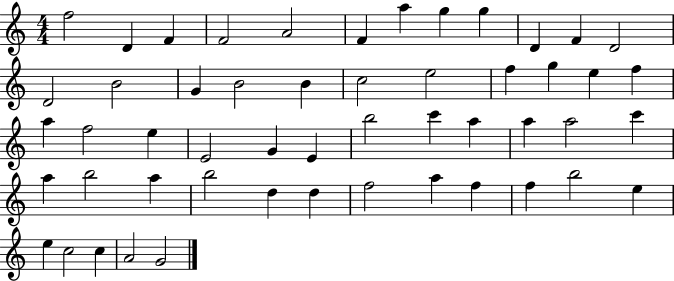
{
  \clef treble
  \numericTimeSignature
  \time 4/4
  \key c \major
  f''2 d'4 f'4 | f'2 a'2 | f'4 a''4 g''4 g''4 | d'4 f'4 d'2 | \break d'2 b'2 | g'4 b'2 b'4 | c''2 e''2 | f''4 g''4 e''4 f''4 | \break a''4 f''2 e''4 | e'2 g'4 e'4 | b''2 c'''4 a''4 | a''4 a''2 c'''4 | \break a''4 b''2 a''4 | b''2 d''4 d''4 | f''2 a''4 f''4 | f''4 b''2 e''4 | \break e''4 c''2 c''4 | a'2 g'2 | \bar "|."
}